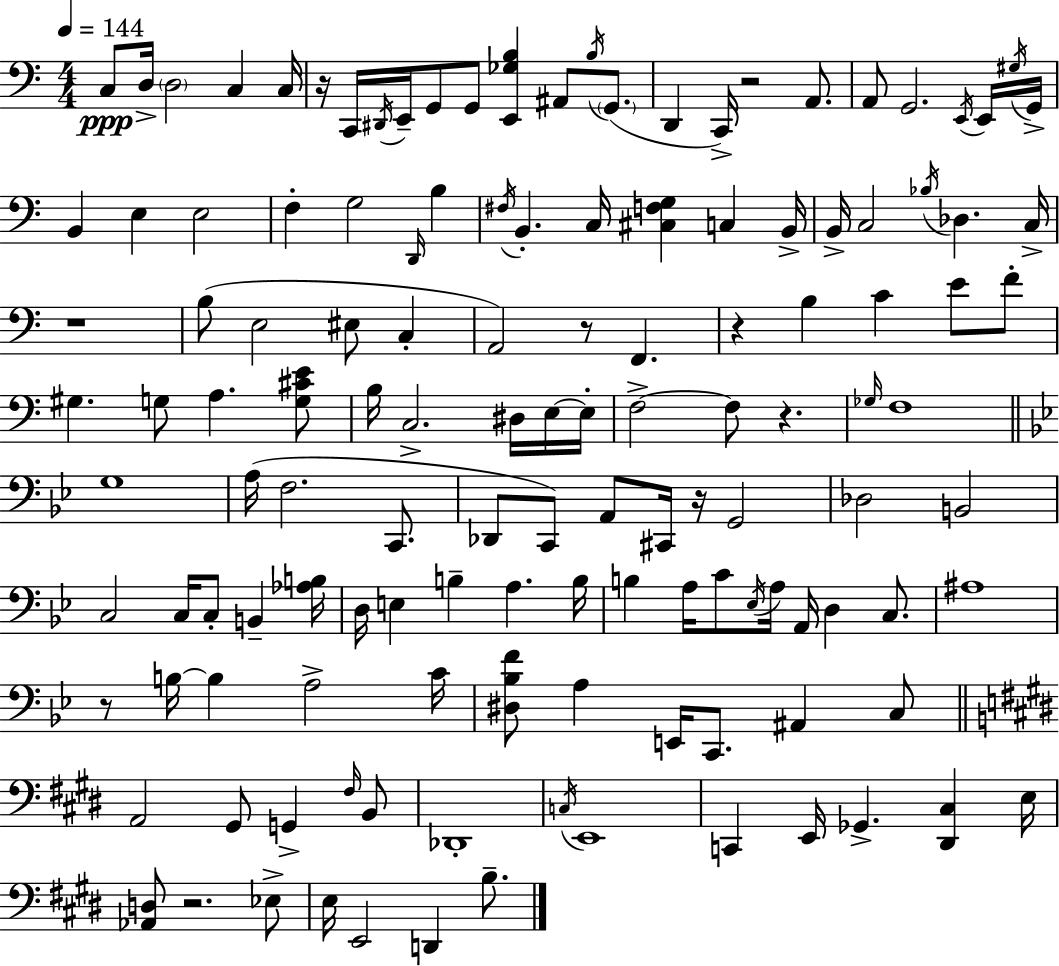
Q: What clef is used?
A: bass